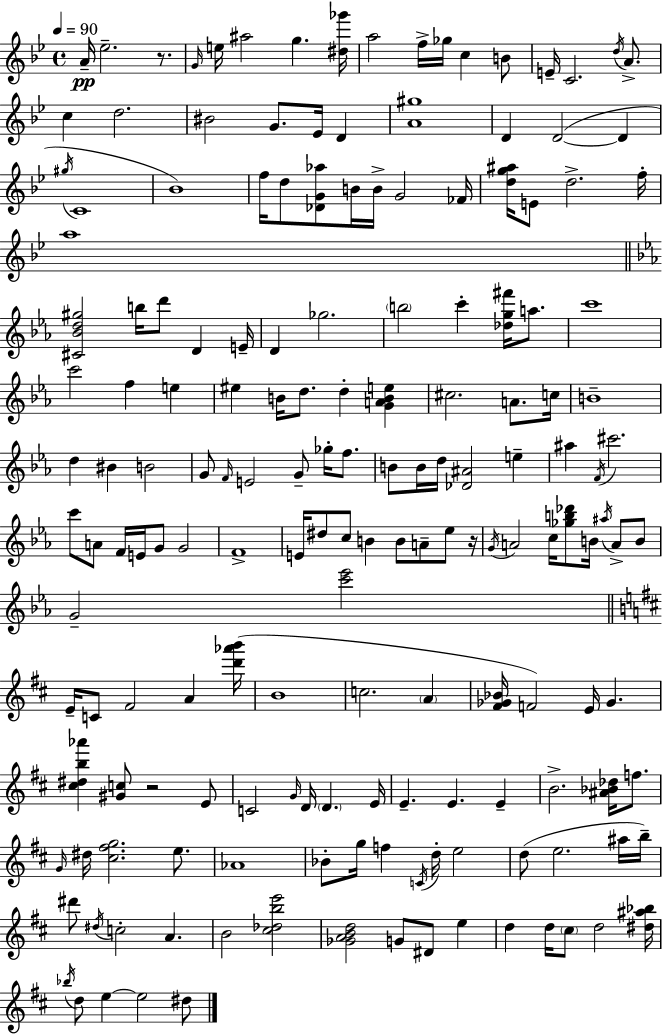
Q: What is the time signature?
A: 4/4